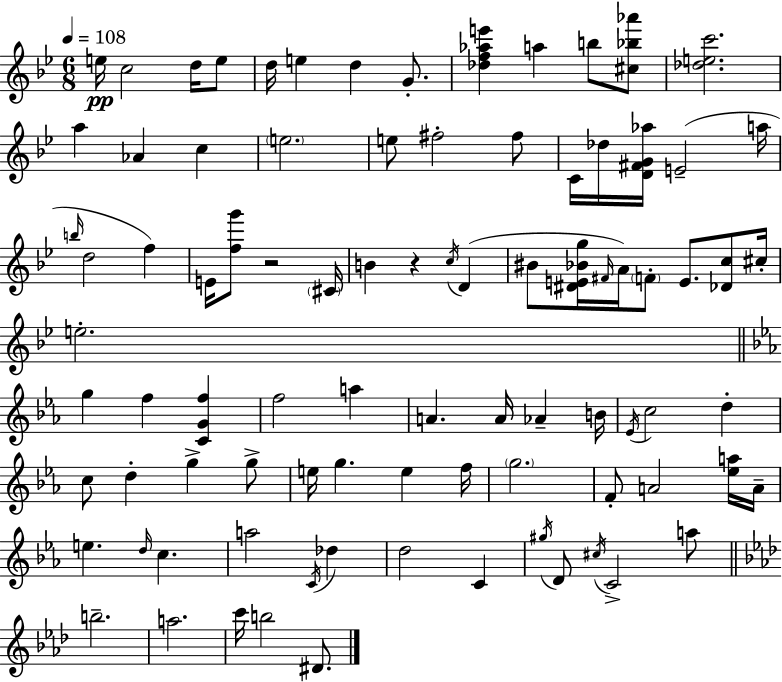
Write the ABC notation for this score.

X:1
T:
M:6/8
L:1/8
Q:1/4=108
K:Gm
!pp!=e/2 c4 d/2 =e | d/2 =e2 d2 .G3/2 | [_df_a=e']2 =a2 =b [^c_b_a'] | [_d=ec']6 |
a2 _A2 c2 | =e6 | =e .^f4 ^f | C/2 _d/2 [=D^FG_a]/2 (!tenuto!=E4 =a/2 |
{=b/2} d4 f2) | =E/2 [fg'] z4 ^C/2 | =B2 z2 {/c/2} (D2 | ^B [^D=E_Bg]/2 {^F/2} A/2) .=F =E3/2 [_Dc] .^c/2 |
.=e6 ||
K:Cm
g2 f2 [CGf]2 | f4 =a2 | =A3 =A/2 !tenuto!_A2 =B/2 | {/E/2} c4 .d2 |
c .d2 !accent!g2 !accent!g | =e/2 g3 =e2 f/2 | g6 | .F =A4 [e=a]/2 !tenuto!=A/2 |
=e3 {d/2} c3 | =a4 {/C/2} _d2 | d4 C2 | {/^g/2} D {/^c/2} !accent!=C4 =a ||
K:Fm
!tenuto!=b6 | =a6 | c'/2 =b4 ^D3/2 |]